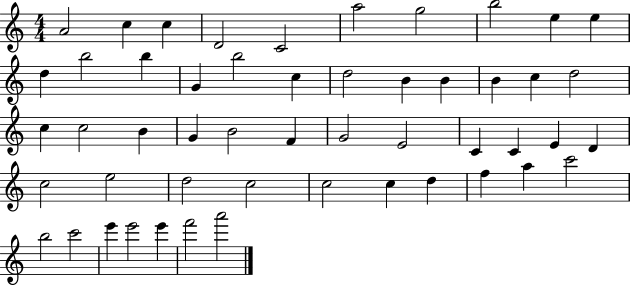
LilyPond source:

{
  \clef treble
  \numericTimeSignature
  \time 4/4
  \key c \major
  a'2 c''4 c''4 | d'2 c'2 | a''2 g''2 | b''2 e''4 e''4 | \break d''4 b''2 b''4 | g'4 b''2 c''4 | d''2 b'4 b'4 | b'4 c''4 d''2 | \break c''4 c''2 b'4 | g'4 b'2 f'4 | g'2 e'2 | c'4 c'4 e'4 d'4 | \break c''2 e''2 | d''2 c''2 | c''2 c''4 d''4 | f''4 a''4 c'''2 | \break b''2 c'''2 | e'''4 e'''2 e'''4 | f'''2 a'''2 | \bar "|."
}